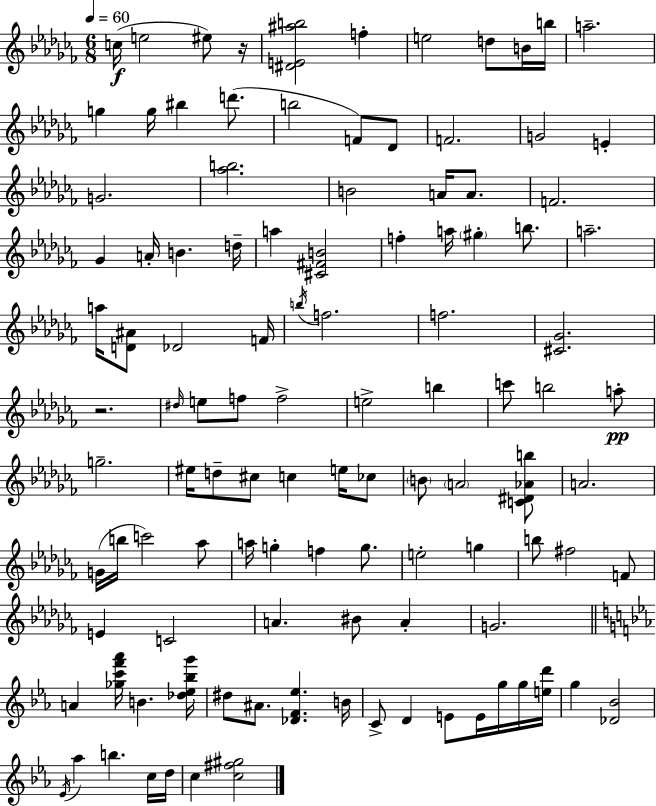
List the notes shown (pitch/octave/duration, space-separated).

C5/s E5/h E#5/e R/s [D#4,E4,A#5,B5]/h F5/q E5/h D5/e B4/s B5/s A5/h. G5/q G5/s B#5/q D6/e. B5/h F4/e Db4/e F4/h. G4/h E4/q G4/h. [Ab5,B5]/h. B4/h A4/s A4/e. F4/h. Gb4/q A4/s B4/q. D5/s A5/q [C#4,F#4,B4]/h F5/q A5/s G#5/q B5/e. A5/h. A5/s [D4,A#4]/e Db4/h F4/s {B5/s} F5/h. F5/h. [C#4,Gb4]/h. R/h. {D#5/s} E5/e F5/e F5/h E5/h B5/q C6/e B5/h A5/e G5/h. E#5/s D5/e C#5/e C5/q E5/s Cb5/e B4/e A4/h [C4,D#4,Ab4,B5]/e A4/h. G4/s B5/s C6/h Ab5/e A5/s G5/q F5/q G5/e. E5/h G5/q B5/e F#5/h F4/e E4/q C4/h A4/q. B#4/e A4/q G4/h. A4/q [Gb5,C6,F6,Ab6]/s B4/q. [Db5,Eb5,Bb5,G6]/s D#5/e A#4/e. [Db4,F4,Eb5]/q. B4/s C4/e D4/q E4/e E4/s G5/s G5/s [E5,D6]/s G5/q [Db4,Bb4]/h {Eb4/s} Ab5/q B5/q. C5/s D5/s C5/q [C5,F#5,G#5]/h